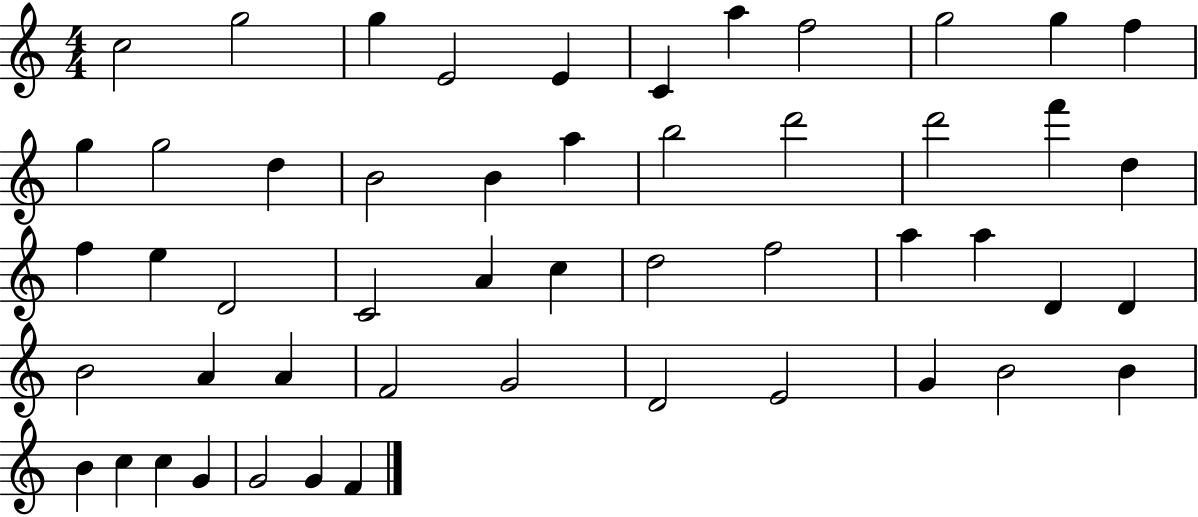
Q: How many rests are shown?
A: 0